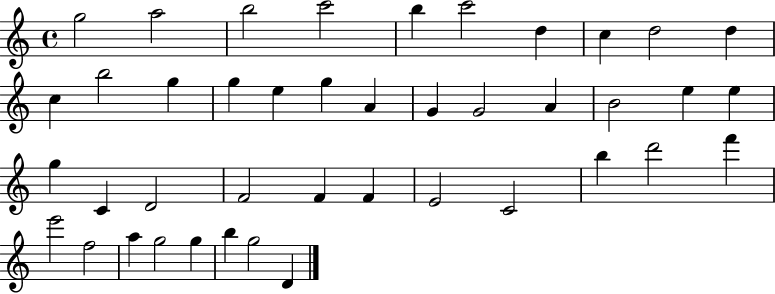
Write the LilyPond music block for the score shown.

{
  \clef treble
  \time 4/4
  \defaultTimeSignature
  \key c \major
  g''2 a''2 | b''2 c'''2 | b''4 c'''2 d''4 | c''4 d''2 d''4 | \break c''4 b''2 g''4 | g''4 e''4 g''4 a'4 | g'4 g'2 a'4 | b'2 e''4 e''4 | \break g''4 c'4 d'2 | f'2 f'4 f'4 | e'2 c'2 | b''4 d'''2 f'''4 | \break e'''2 f''2 | a''4 g''2 g''4 | b''4 g''2 d'4 | \bar "|."
}